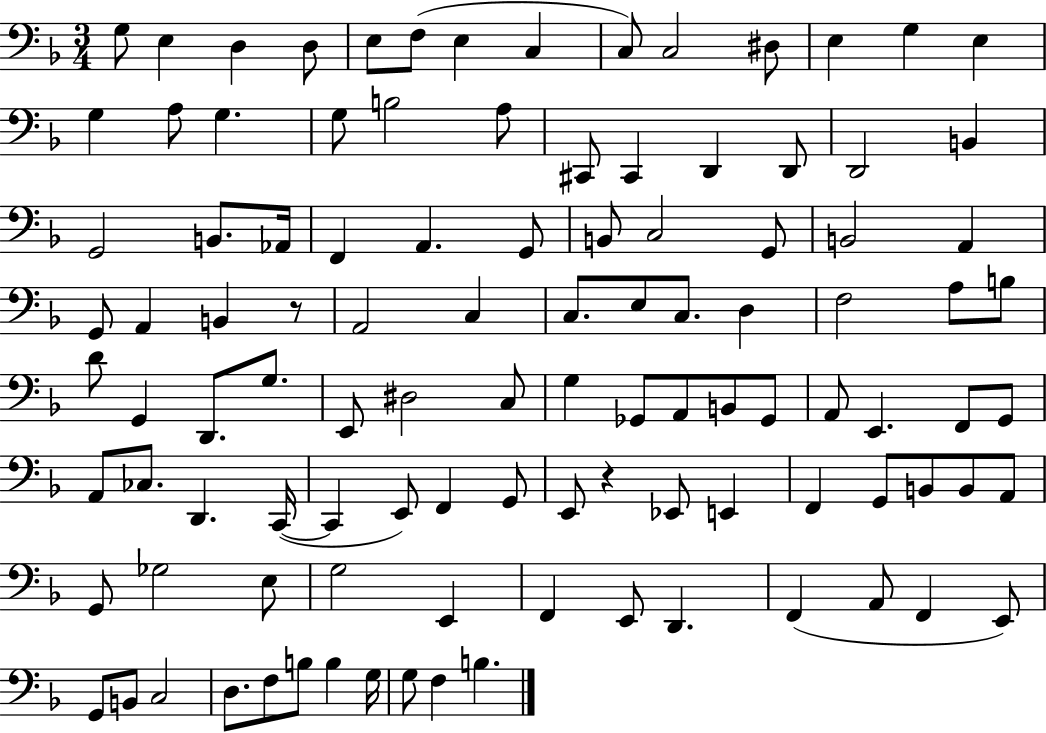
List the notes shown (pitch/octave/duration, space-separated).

G3/e E3/q D3/q D3/e E3/e F3/e E3/q C3/q C3/e C3/h D#3/e E3/q G3/q E3/q G3/q A3/e G3/q. G3/e B3/h A3/e C#2/e C#2/q D2/q D2/e D2/h B2/q G2/h B2/e. Ab2/s F2/q A2/q. G2/e B2/e C3/h G2/e B2/h A2/q G2/e A2/q B2/q R/e A2/h C3/q C3/e. E3/e C3/e. D3/q F3/h A3/e B3/e D4/e G2/q D2/e. G3/e. E2/e D#3/h C3/e G3/q Gb2/e A2/e B2/e Gb2/e A2/e E2/q. F2/e G2/e A2/e Cb3/e. D2/q. C2/s C2/q E2/e F2/q G2/e E2/e R/q Eb2/e E2/q F2/q G2/e B2/e B2/e A2/e G2/e Gb3/h E3/e G3/h E2/q F2/q E2/e D2/q. F2/q A2/e F2/q E2/e G2/e B2/e C3/h D3/e. F3/e B3/e B3/q G3/s G3/e F3/q B3/q.